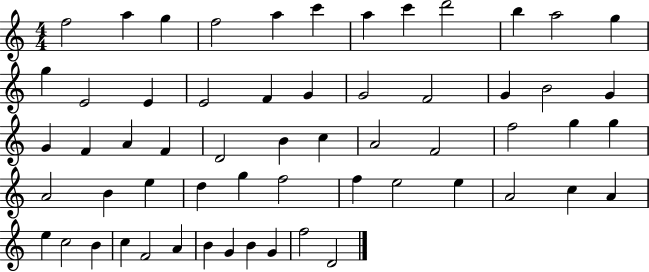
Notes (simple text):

F5/h A5/q G5/q F5/h A5/q C6/q A5/q C6/q D6/h B5/q A5/h G5/q G5/q E4/h E4/q E4/h F4/q G4/q G4/h F4/h G4/q B4/h G4/q G4/q F4/q A4/q F4/q D4/h B4/q C5/q A4/h F4/h F5/h G5/q G5/q A4/h B4/q E5/q D5/q G5/q F5/h F5/q E5/h E5/q A4/h C5/q A4/q E5/q C5/h B4/q C5/q F4/h A4/q B4/q G4/q B4/q G4/q F5/h D4/h